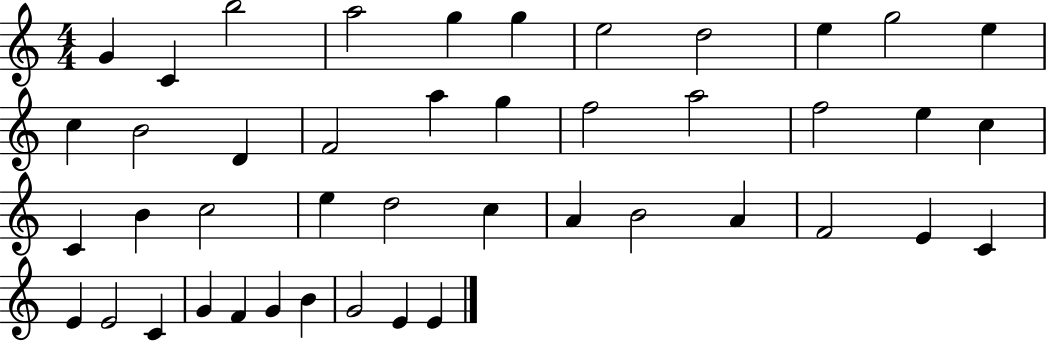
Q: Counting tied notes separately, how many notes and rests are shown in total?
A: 44